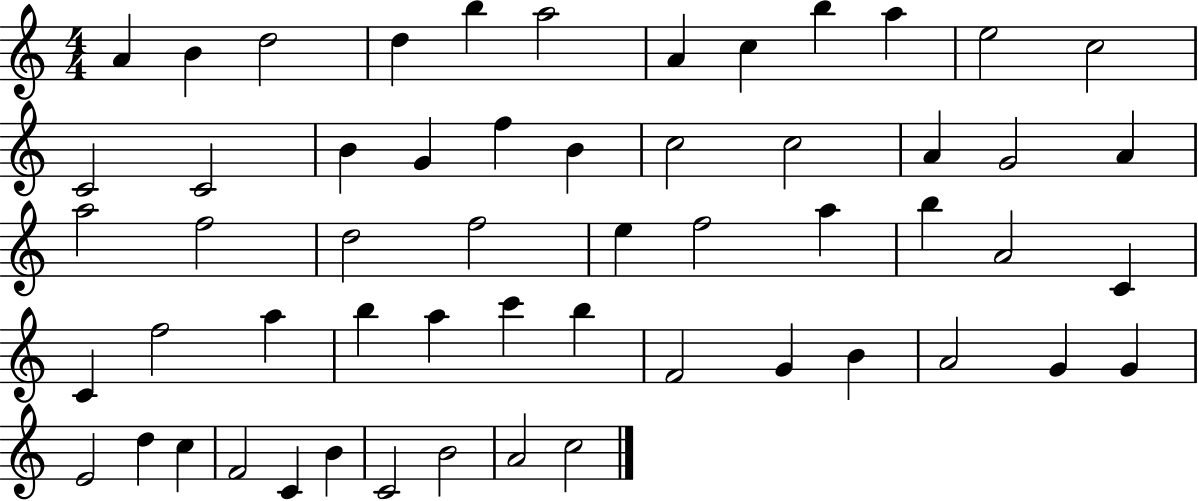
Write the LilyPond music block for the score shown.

{
  \clef treble
  \numericTimeSignature
  \time 4/4
  \key c \major
  a'4 b'4 d''2 | d''4 b''4 a''2 | a'4 c''4 b''4 a''4 | e''2 c''2 | \break c'2 c'2 | b'4 g'4 f''4 b'4 | c''2 c''2 | a'4 g'2 a'4 | \break a''2 f''2 | d''2 f''2 | e''4 f''2 a''4 | b''4 a'2 c'4 | \break c'4 f''2 a''4 | b''4 a''4 c'''4 b''4 | f'2 g'4 b'4 | a'2 g'4 g'4 | \break e'2 d''4 c''4 | f'2 c'4 b'4 | c'2 b'2 | a'2 c''2 | \break \bar "|."
}